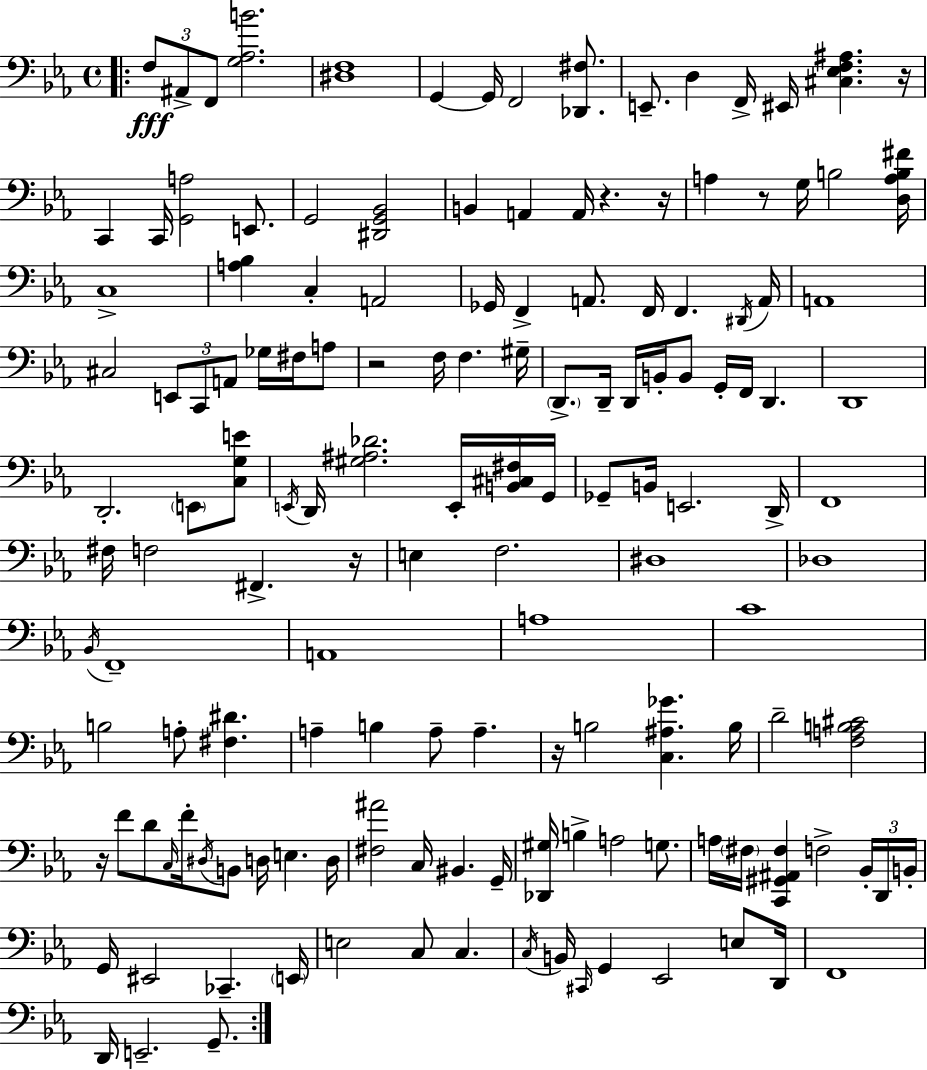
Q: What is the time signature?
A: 4/4